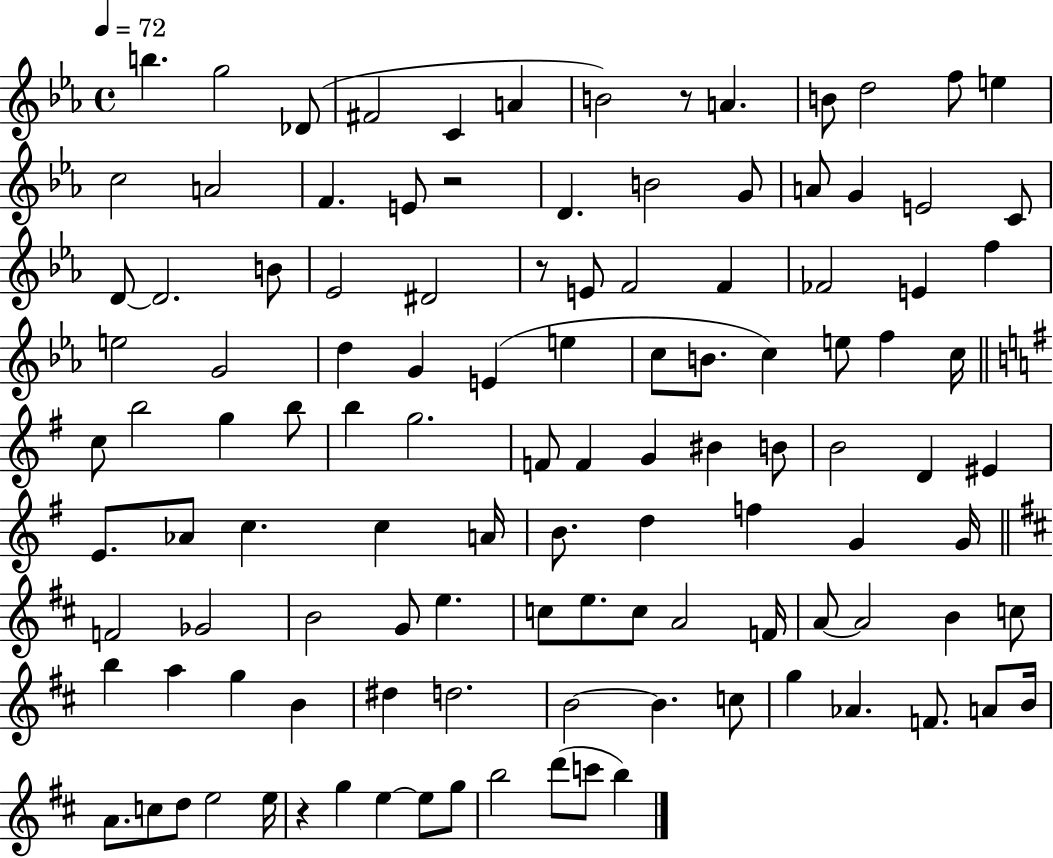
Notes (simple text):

B5/q. G5/h Db4/e F#4/h C4/q A4/q B4/h R/e A4/q. B4/e D5/h F5/e E5/q C5/h A4/h F4/q. E4/e R/h D4/q. B4/h G4/e A4/e G4/q E4/h C4/e D4/e D4/h. B4/e Eb4/h D#4/h R/e E4/e F4/h F4/q Fb4/h E4/q F5/q E5/h G4/h D5/q G4/q E4/q E5/q C5/e B4/e. C5/q E5/e F5/q C5/s C5/e B5/h G5/q B5/e B5/q G5/h. F4/e F4/q G4/q B#4/q B4/e B4/h D4/q E#4/q E4/e. Ab4/e C5/q. C5/q A4/s B4/e. D5/q F5/q G4/q G4/s F4/h Gb4/h B4/h G4/e E5/q. C5/e E5/e. C5/e A4/h F4/s A4/e A4/h B4/q C5/e B5/q A5/q G5/q B4/q D#5/q D5/h. B4/h B4/q. C5/e G5/q Ab4/q. F4/e. A4/e B4/s A4/e. C5/e D5/e E5/h E5/s R/q G5/q E5/q E5/e G5/e B5/h D6/e C6/e B5/q